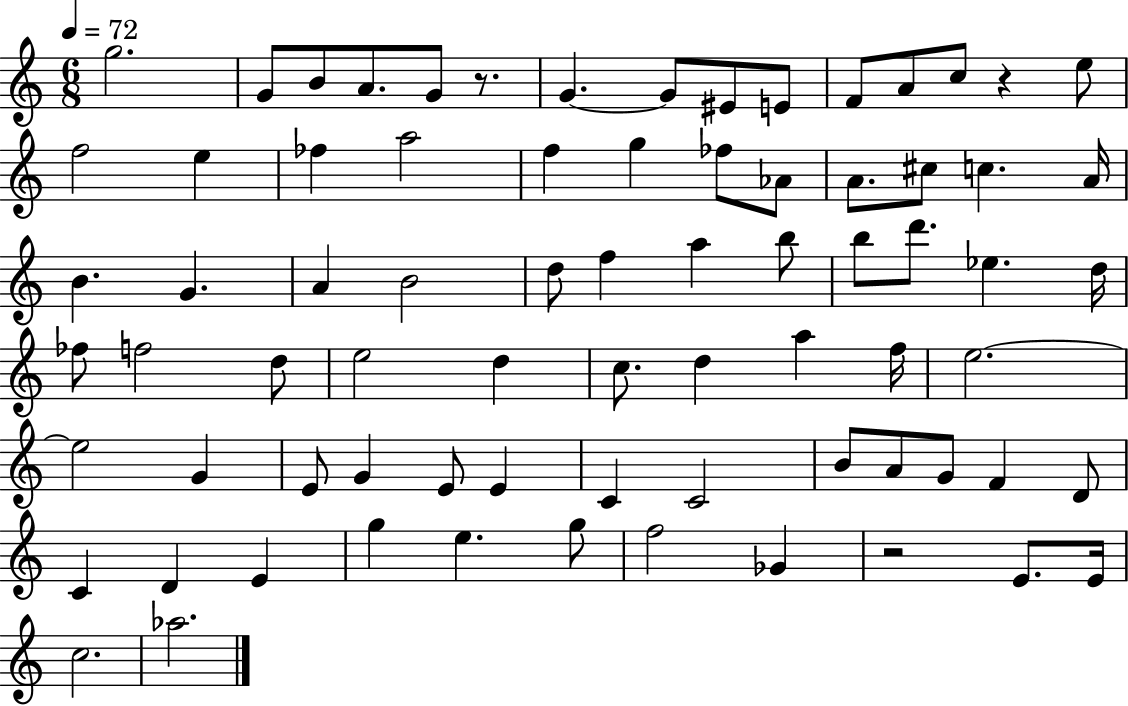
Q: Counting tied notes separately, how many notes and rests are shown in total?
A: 75